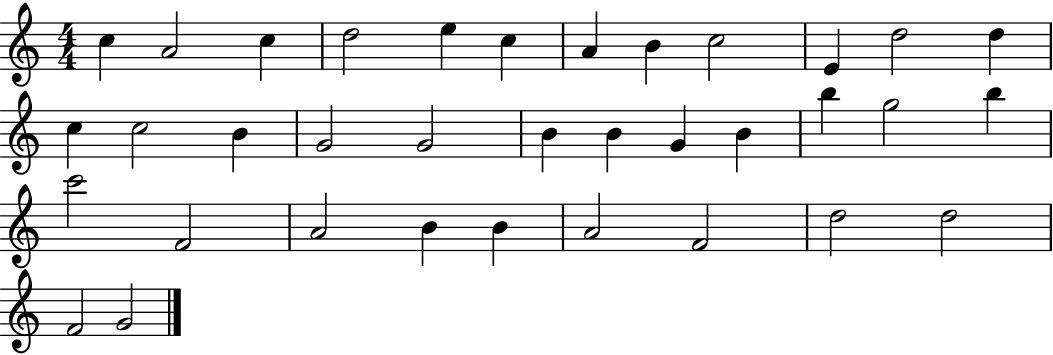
{
  \clef treble
  \numericTimeSignature
  \time 4/4
  \key c \major
  c''4 a'2 c''4 | d''2 e''4 c''4 | a'4 b'4 c''2 | e'4 d''2 d''4 | \break c''4 c''2 b'4 | g'2 g'2 | b'4 b'4 g'4 b'4 | b''4 g''2 b''4 | \break c'''2 f'2 | a'2 b'4 b'4 | a'2 f'2 | d''2 d''2 | \break f'2 g'2 | \bar "|."
}